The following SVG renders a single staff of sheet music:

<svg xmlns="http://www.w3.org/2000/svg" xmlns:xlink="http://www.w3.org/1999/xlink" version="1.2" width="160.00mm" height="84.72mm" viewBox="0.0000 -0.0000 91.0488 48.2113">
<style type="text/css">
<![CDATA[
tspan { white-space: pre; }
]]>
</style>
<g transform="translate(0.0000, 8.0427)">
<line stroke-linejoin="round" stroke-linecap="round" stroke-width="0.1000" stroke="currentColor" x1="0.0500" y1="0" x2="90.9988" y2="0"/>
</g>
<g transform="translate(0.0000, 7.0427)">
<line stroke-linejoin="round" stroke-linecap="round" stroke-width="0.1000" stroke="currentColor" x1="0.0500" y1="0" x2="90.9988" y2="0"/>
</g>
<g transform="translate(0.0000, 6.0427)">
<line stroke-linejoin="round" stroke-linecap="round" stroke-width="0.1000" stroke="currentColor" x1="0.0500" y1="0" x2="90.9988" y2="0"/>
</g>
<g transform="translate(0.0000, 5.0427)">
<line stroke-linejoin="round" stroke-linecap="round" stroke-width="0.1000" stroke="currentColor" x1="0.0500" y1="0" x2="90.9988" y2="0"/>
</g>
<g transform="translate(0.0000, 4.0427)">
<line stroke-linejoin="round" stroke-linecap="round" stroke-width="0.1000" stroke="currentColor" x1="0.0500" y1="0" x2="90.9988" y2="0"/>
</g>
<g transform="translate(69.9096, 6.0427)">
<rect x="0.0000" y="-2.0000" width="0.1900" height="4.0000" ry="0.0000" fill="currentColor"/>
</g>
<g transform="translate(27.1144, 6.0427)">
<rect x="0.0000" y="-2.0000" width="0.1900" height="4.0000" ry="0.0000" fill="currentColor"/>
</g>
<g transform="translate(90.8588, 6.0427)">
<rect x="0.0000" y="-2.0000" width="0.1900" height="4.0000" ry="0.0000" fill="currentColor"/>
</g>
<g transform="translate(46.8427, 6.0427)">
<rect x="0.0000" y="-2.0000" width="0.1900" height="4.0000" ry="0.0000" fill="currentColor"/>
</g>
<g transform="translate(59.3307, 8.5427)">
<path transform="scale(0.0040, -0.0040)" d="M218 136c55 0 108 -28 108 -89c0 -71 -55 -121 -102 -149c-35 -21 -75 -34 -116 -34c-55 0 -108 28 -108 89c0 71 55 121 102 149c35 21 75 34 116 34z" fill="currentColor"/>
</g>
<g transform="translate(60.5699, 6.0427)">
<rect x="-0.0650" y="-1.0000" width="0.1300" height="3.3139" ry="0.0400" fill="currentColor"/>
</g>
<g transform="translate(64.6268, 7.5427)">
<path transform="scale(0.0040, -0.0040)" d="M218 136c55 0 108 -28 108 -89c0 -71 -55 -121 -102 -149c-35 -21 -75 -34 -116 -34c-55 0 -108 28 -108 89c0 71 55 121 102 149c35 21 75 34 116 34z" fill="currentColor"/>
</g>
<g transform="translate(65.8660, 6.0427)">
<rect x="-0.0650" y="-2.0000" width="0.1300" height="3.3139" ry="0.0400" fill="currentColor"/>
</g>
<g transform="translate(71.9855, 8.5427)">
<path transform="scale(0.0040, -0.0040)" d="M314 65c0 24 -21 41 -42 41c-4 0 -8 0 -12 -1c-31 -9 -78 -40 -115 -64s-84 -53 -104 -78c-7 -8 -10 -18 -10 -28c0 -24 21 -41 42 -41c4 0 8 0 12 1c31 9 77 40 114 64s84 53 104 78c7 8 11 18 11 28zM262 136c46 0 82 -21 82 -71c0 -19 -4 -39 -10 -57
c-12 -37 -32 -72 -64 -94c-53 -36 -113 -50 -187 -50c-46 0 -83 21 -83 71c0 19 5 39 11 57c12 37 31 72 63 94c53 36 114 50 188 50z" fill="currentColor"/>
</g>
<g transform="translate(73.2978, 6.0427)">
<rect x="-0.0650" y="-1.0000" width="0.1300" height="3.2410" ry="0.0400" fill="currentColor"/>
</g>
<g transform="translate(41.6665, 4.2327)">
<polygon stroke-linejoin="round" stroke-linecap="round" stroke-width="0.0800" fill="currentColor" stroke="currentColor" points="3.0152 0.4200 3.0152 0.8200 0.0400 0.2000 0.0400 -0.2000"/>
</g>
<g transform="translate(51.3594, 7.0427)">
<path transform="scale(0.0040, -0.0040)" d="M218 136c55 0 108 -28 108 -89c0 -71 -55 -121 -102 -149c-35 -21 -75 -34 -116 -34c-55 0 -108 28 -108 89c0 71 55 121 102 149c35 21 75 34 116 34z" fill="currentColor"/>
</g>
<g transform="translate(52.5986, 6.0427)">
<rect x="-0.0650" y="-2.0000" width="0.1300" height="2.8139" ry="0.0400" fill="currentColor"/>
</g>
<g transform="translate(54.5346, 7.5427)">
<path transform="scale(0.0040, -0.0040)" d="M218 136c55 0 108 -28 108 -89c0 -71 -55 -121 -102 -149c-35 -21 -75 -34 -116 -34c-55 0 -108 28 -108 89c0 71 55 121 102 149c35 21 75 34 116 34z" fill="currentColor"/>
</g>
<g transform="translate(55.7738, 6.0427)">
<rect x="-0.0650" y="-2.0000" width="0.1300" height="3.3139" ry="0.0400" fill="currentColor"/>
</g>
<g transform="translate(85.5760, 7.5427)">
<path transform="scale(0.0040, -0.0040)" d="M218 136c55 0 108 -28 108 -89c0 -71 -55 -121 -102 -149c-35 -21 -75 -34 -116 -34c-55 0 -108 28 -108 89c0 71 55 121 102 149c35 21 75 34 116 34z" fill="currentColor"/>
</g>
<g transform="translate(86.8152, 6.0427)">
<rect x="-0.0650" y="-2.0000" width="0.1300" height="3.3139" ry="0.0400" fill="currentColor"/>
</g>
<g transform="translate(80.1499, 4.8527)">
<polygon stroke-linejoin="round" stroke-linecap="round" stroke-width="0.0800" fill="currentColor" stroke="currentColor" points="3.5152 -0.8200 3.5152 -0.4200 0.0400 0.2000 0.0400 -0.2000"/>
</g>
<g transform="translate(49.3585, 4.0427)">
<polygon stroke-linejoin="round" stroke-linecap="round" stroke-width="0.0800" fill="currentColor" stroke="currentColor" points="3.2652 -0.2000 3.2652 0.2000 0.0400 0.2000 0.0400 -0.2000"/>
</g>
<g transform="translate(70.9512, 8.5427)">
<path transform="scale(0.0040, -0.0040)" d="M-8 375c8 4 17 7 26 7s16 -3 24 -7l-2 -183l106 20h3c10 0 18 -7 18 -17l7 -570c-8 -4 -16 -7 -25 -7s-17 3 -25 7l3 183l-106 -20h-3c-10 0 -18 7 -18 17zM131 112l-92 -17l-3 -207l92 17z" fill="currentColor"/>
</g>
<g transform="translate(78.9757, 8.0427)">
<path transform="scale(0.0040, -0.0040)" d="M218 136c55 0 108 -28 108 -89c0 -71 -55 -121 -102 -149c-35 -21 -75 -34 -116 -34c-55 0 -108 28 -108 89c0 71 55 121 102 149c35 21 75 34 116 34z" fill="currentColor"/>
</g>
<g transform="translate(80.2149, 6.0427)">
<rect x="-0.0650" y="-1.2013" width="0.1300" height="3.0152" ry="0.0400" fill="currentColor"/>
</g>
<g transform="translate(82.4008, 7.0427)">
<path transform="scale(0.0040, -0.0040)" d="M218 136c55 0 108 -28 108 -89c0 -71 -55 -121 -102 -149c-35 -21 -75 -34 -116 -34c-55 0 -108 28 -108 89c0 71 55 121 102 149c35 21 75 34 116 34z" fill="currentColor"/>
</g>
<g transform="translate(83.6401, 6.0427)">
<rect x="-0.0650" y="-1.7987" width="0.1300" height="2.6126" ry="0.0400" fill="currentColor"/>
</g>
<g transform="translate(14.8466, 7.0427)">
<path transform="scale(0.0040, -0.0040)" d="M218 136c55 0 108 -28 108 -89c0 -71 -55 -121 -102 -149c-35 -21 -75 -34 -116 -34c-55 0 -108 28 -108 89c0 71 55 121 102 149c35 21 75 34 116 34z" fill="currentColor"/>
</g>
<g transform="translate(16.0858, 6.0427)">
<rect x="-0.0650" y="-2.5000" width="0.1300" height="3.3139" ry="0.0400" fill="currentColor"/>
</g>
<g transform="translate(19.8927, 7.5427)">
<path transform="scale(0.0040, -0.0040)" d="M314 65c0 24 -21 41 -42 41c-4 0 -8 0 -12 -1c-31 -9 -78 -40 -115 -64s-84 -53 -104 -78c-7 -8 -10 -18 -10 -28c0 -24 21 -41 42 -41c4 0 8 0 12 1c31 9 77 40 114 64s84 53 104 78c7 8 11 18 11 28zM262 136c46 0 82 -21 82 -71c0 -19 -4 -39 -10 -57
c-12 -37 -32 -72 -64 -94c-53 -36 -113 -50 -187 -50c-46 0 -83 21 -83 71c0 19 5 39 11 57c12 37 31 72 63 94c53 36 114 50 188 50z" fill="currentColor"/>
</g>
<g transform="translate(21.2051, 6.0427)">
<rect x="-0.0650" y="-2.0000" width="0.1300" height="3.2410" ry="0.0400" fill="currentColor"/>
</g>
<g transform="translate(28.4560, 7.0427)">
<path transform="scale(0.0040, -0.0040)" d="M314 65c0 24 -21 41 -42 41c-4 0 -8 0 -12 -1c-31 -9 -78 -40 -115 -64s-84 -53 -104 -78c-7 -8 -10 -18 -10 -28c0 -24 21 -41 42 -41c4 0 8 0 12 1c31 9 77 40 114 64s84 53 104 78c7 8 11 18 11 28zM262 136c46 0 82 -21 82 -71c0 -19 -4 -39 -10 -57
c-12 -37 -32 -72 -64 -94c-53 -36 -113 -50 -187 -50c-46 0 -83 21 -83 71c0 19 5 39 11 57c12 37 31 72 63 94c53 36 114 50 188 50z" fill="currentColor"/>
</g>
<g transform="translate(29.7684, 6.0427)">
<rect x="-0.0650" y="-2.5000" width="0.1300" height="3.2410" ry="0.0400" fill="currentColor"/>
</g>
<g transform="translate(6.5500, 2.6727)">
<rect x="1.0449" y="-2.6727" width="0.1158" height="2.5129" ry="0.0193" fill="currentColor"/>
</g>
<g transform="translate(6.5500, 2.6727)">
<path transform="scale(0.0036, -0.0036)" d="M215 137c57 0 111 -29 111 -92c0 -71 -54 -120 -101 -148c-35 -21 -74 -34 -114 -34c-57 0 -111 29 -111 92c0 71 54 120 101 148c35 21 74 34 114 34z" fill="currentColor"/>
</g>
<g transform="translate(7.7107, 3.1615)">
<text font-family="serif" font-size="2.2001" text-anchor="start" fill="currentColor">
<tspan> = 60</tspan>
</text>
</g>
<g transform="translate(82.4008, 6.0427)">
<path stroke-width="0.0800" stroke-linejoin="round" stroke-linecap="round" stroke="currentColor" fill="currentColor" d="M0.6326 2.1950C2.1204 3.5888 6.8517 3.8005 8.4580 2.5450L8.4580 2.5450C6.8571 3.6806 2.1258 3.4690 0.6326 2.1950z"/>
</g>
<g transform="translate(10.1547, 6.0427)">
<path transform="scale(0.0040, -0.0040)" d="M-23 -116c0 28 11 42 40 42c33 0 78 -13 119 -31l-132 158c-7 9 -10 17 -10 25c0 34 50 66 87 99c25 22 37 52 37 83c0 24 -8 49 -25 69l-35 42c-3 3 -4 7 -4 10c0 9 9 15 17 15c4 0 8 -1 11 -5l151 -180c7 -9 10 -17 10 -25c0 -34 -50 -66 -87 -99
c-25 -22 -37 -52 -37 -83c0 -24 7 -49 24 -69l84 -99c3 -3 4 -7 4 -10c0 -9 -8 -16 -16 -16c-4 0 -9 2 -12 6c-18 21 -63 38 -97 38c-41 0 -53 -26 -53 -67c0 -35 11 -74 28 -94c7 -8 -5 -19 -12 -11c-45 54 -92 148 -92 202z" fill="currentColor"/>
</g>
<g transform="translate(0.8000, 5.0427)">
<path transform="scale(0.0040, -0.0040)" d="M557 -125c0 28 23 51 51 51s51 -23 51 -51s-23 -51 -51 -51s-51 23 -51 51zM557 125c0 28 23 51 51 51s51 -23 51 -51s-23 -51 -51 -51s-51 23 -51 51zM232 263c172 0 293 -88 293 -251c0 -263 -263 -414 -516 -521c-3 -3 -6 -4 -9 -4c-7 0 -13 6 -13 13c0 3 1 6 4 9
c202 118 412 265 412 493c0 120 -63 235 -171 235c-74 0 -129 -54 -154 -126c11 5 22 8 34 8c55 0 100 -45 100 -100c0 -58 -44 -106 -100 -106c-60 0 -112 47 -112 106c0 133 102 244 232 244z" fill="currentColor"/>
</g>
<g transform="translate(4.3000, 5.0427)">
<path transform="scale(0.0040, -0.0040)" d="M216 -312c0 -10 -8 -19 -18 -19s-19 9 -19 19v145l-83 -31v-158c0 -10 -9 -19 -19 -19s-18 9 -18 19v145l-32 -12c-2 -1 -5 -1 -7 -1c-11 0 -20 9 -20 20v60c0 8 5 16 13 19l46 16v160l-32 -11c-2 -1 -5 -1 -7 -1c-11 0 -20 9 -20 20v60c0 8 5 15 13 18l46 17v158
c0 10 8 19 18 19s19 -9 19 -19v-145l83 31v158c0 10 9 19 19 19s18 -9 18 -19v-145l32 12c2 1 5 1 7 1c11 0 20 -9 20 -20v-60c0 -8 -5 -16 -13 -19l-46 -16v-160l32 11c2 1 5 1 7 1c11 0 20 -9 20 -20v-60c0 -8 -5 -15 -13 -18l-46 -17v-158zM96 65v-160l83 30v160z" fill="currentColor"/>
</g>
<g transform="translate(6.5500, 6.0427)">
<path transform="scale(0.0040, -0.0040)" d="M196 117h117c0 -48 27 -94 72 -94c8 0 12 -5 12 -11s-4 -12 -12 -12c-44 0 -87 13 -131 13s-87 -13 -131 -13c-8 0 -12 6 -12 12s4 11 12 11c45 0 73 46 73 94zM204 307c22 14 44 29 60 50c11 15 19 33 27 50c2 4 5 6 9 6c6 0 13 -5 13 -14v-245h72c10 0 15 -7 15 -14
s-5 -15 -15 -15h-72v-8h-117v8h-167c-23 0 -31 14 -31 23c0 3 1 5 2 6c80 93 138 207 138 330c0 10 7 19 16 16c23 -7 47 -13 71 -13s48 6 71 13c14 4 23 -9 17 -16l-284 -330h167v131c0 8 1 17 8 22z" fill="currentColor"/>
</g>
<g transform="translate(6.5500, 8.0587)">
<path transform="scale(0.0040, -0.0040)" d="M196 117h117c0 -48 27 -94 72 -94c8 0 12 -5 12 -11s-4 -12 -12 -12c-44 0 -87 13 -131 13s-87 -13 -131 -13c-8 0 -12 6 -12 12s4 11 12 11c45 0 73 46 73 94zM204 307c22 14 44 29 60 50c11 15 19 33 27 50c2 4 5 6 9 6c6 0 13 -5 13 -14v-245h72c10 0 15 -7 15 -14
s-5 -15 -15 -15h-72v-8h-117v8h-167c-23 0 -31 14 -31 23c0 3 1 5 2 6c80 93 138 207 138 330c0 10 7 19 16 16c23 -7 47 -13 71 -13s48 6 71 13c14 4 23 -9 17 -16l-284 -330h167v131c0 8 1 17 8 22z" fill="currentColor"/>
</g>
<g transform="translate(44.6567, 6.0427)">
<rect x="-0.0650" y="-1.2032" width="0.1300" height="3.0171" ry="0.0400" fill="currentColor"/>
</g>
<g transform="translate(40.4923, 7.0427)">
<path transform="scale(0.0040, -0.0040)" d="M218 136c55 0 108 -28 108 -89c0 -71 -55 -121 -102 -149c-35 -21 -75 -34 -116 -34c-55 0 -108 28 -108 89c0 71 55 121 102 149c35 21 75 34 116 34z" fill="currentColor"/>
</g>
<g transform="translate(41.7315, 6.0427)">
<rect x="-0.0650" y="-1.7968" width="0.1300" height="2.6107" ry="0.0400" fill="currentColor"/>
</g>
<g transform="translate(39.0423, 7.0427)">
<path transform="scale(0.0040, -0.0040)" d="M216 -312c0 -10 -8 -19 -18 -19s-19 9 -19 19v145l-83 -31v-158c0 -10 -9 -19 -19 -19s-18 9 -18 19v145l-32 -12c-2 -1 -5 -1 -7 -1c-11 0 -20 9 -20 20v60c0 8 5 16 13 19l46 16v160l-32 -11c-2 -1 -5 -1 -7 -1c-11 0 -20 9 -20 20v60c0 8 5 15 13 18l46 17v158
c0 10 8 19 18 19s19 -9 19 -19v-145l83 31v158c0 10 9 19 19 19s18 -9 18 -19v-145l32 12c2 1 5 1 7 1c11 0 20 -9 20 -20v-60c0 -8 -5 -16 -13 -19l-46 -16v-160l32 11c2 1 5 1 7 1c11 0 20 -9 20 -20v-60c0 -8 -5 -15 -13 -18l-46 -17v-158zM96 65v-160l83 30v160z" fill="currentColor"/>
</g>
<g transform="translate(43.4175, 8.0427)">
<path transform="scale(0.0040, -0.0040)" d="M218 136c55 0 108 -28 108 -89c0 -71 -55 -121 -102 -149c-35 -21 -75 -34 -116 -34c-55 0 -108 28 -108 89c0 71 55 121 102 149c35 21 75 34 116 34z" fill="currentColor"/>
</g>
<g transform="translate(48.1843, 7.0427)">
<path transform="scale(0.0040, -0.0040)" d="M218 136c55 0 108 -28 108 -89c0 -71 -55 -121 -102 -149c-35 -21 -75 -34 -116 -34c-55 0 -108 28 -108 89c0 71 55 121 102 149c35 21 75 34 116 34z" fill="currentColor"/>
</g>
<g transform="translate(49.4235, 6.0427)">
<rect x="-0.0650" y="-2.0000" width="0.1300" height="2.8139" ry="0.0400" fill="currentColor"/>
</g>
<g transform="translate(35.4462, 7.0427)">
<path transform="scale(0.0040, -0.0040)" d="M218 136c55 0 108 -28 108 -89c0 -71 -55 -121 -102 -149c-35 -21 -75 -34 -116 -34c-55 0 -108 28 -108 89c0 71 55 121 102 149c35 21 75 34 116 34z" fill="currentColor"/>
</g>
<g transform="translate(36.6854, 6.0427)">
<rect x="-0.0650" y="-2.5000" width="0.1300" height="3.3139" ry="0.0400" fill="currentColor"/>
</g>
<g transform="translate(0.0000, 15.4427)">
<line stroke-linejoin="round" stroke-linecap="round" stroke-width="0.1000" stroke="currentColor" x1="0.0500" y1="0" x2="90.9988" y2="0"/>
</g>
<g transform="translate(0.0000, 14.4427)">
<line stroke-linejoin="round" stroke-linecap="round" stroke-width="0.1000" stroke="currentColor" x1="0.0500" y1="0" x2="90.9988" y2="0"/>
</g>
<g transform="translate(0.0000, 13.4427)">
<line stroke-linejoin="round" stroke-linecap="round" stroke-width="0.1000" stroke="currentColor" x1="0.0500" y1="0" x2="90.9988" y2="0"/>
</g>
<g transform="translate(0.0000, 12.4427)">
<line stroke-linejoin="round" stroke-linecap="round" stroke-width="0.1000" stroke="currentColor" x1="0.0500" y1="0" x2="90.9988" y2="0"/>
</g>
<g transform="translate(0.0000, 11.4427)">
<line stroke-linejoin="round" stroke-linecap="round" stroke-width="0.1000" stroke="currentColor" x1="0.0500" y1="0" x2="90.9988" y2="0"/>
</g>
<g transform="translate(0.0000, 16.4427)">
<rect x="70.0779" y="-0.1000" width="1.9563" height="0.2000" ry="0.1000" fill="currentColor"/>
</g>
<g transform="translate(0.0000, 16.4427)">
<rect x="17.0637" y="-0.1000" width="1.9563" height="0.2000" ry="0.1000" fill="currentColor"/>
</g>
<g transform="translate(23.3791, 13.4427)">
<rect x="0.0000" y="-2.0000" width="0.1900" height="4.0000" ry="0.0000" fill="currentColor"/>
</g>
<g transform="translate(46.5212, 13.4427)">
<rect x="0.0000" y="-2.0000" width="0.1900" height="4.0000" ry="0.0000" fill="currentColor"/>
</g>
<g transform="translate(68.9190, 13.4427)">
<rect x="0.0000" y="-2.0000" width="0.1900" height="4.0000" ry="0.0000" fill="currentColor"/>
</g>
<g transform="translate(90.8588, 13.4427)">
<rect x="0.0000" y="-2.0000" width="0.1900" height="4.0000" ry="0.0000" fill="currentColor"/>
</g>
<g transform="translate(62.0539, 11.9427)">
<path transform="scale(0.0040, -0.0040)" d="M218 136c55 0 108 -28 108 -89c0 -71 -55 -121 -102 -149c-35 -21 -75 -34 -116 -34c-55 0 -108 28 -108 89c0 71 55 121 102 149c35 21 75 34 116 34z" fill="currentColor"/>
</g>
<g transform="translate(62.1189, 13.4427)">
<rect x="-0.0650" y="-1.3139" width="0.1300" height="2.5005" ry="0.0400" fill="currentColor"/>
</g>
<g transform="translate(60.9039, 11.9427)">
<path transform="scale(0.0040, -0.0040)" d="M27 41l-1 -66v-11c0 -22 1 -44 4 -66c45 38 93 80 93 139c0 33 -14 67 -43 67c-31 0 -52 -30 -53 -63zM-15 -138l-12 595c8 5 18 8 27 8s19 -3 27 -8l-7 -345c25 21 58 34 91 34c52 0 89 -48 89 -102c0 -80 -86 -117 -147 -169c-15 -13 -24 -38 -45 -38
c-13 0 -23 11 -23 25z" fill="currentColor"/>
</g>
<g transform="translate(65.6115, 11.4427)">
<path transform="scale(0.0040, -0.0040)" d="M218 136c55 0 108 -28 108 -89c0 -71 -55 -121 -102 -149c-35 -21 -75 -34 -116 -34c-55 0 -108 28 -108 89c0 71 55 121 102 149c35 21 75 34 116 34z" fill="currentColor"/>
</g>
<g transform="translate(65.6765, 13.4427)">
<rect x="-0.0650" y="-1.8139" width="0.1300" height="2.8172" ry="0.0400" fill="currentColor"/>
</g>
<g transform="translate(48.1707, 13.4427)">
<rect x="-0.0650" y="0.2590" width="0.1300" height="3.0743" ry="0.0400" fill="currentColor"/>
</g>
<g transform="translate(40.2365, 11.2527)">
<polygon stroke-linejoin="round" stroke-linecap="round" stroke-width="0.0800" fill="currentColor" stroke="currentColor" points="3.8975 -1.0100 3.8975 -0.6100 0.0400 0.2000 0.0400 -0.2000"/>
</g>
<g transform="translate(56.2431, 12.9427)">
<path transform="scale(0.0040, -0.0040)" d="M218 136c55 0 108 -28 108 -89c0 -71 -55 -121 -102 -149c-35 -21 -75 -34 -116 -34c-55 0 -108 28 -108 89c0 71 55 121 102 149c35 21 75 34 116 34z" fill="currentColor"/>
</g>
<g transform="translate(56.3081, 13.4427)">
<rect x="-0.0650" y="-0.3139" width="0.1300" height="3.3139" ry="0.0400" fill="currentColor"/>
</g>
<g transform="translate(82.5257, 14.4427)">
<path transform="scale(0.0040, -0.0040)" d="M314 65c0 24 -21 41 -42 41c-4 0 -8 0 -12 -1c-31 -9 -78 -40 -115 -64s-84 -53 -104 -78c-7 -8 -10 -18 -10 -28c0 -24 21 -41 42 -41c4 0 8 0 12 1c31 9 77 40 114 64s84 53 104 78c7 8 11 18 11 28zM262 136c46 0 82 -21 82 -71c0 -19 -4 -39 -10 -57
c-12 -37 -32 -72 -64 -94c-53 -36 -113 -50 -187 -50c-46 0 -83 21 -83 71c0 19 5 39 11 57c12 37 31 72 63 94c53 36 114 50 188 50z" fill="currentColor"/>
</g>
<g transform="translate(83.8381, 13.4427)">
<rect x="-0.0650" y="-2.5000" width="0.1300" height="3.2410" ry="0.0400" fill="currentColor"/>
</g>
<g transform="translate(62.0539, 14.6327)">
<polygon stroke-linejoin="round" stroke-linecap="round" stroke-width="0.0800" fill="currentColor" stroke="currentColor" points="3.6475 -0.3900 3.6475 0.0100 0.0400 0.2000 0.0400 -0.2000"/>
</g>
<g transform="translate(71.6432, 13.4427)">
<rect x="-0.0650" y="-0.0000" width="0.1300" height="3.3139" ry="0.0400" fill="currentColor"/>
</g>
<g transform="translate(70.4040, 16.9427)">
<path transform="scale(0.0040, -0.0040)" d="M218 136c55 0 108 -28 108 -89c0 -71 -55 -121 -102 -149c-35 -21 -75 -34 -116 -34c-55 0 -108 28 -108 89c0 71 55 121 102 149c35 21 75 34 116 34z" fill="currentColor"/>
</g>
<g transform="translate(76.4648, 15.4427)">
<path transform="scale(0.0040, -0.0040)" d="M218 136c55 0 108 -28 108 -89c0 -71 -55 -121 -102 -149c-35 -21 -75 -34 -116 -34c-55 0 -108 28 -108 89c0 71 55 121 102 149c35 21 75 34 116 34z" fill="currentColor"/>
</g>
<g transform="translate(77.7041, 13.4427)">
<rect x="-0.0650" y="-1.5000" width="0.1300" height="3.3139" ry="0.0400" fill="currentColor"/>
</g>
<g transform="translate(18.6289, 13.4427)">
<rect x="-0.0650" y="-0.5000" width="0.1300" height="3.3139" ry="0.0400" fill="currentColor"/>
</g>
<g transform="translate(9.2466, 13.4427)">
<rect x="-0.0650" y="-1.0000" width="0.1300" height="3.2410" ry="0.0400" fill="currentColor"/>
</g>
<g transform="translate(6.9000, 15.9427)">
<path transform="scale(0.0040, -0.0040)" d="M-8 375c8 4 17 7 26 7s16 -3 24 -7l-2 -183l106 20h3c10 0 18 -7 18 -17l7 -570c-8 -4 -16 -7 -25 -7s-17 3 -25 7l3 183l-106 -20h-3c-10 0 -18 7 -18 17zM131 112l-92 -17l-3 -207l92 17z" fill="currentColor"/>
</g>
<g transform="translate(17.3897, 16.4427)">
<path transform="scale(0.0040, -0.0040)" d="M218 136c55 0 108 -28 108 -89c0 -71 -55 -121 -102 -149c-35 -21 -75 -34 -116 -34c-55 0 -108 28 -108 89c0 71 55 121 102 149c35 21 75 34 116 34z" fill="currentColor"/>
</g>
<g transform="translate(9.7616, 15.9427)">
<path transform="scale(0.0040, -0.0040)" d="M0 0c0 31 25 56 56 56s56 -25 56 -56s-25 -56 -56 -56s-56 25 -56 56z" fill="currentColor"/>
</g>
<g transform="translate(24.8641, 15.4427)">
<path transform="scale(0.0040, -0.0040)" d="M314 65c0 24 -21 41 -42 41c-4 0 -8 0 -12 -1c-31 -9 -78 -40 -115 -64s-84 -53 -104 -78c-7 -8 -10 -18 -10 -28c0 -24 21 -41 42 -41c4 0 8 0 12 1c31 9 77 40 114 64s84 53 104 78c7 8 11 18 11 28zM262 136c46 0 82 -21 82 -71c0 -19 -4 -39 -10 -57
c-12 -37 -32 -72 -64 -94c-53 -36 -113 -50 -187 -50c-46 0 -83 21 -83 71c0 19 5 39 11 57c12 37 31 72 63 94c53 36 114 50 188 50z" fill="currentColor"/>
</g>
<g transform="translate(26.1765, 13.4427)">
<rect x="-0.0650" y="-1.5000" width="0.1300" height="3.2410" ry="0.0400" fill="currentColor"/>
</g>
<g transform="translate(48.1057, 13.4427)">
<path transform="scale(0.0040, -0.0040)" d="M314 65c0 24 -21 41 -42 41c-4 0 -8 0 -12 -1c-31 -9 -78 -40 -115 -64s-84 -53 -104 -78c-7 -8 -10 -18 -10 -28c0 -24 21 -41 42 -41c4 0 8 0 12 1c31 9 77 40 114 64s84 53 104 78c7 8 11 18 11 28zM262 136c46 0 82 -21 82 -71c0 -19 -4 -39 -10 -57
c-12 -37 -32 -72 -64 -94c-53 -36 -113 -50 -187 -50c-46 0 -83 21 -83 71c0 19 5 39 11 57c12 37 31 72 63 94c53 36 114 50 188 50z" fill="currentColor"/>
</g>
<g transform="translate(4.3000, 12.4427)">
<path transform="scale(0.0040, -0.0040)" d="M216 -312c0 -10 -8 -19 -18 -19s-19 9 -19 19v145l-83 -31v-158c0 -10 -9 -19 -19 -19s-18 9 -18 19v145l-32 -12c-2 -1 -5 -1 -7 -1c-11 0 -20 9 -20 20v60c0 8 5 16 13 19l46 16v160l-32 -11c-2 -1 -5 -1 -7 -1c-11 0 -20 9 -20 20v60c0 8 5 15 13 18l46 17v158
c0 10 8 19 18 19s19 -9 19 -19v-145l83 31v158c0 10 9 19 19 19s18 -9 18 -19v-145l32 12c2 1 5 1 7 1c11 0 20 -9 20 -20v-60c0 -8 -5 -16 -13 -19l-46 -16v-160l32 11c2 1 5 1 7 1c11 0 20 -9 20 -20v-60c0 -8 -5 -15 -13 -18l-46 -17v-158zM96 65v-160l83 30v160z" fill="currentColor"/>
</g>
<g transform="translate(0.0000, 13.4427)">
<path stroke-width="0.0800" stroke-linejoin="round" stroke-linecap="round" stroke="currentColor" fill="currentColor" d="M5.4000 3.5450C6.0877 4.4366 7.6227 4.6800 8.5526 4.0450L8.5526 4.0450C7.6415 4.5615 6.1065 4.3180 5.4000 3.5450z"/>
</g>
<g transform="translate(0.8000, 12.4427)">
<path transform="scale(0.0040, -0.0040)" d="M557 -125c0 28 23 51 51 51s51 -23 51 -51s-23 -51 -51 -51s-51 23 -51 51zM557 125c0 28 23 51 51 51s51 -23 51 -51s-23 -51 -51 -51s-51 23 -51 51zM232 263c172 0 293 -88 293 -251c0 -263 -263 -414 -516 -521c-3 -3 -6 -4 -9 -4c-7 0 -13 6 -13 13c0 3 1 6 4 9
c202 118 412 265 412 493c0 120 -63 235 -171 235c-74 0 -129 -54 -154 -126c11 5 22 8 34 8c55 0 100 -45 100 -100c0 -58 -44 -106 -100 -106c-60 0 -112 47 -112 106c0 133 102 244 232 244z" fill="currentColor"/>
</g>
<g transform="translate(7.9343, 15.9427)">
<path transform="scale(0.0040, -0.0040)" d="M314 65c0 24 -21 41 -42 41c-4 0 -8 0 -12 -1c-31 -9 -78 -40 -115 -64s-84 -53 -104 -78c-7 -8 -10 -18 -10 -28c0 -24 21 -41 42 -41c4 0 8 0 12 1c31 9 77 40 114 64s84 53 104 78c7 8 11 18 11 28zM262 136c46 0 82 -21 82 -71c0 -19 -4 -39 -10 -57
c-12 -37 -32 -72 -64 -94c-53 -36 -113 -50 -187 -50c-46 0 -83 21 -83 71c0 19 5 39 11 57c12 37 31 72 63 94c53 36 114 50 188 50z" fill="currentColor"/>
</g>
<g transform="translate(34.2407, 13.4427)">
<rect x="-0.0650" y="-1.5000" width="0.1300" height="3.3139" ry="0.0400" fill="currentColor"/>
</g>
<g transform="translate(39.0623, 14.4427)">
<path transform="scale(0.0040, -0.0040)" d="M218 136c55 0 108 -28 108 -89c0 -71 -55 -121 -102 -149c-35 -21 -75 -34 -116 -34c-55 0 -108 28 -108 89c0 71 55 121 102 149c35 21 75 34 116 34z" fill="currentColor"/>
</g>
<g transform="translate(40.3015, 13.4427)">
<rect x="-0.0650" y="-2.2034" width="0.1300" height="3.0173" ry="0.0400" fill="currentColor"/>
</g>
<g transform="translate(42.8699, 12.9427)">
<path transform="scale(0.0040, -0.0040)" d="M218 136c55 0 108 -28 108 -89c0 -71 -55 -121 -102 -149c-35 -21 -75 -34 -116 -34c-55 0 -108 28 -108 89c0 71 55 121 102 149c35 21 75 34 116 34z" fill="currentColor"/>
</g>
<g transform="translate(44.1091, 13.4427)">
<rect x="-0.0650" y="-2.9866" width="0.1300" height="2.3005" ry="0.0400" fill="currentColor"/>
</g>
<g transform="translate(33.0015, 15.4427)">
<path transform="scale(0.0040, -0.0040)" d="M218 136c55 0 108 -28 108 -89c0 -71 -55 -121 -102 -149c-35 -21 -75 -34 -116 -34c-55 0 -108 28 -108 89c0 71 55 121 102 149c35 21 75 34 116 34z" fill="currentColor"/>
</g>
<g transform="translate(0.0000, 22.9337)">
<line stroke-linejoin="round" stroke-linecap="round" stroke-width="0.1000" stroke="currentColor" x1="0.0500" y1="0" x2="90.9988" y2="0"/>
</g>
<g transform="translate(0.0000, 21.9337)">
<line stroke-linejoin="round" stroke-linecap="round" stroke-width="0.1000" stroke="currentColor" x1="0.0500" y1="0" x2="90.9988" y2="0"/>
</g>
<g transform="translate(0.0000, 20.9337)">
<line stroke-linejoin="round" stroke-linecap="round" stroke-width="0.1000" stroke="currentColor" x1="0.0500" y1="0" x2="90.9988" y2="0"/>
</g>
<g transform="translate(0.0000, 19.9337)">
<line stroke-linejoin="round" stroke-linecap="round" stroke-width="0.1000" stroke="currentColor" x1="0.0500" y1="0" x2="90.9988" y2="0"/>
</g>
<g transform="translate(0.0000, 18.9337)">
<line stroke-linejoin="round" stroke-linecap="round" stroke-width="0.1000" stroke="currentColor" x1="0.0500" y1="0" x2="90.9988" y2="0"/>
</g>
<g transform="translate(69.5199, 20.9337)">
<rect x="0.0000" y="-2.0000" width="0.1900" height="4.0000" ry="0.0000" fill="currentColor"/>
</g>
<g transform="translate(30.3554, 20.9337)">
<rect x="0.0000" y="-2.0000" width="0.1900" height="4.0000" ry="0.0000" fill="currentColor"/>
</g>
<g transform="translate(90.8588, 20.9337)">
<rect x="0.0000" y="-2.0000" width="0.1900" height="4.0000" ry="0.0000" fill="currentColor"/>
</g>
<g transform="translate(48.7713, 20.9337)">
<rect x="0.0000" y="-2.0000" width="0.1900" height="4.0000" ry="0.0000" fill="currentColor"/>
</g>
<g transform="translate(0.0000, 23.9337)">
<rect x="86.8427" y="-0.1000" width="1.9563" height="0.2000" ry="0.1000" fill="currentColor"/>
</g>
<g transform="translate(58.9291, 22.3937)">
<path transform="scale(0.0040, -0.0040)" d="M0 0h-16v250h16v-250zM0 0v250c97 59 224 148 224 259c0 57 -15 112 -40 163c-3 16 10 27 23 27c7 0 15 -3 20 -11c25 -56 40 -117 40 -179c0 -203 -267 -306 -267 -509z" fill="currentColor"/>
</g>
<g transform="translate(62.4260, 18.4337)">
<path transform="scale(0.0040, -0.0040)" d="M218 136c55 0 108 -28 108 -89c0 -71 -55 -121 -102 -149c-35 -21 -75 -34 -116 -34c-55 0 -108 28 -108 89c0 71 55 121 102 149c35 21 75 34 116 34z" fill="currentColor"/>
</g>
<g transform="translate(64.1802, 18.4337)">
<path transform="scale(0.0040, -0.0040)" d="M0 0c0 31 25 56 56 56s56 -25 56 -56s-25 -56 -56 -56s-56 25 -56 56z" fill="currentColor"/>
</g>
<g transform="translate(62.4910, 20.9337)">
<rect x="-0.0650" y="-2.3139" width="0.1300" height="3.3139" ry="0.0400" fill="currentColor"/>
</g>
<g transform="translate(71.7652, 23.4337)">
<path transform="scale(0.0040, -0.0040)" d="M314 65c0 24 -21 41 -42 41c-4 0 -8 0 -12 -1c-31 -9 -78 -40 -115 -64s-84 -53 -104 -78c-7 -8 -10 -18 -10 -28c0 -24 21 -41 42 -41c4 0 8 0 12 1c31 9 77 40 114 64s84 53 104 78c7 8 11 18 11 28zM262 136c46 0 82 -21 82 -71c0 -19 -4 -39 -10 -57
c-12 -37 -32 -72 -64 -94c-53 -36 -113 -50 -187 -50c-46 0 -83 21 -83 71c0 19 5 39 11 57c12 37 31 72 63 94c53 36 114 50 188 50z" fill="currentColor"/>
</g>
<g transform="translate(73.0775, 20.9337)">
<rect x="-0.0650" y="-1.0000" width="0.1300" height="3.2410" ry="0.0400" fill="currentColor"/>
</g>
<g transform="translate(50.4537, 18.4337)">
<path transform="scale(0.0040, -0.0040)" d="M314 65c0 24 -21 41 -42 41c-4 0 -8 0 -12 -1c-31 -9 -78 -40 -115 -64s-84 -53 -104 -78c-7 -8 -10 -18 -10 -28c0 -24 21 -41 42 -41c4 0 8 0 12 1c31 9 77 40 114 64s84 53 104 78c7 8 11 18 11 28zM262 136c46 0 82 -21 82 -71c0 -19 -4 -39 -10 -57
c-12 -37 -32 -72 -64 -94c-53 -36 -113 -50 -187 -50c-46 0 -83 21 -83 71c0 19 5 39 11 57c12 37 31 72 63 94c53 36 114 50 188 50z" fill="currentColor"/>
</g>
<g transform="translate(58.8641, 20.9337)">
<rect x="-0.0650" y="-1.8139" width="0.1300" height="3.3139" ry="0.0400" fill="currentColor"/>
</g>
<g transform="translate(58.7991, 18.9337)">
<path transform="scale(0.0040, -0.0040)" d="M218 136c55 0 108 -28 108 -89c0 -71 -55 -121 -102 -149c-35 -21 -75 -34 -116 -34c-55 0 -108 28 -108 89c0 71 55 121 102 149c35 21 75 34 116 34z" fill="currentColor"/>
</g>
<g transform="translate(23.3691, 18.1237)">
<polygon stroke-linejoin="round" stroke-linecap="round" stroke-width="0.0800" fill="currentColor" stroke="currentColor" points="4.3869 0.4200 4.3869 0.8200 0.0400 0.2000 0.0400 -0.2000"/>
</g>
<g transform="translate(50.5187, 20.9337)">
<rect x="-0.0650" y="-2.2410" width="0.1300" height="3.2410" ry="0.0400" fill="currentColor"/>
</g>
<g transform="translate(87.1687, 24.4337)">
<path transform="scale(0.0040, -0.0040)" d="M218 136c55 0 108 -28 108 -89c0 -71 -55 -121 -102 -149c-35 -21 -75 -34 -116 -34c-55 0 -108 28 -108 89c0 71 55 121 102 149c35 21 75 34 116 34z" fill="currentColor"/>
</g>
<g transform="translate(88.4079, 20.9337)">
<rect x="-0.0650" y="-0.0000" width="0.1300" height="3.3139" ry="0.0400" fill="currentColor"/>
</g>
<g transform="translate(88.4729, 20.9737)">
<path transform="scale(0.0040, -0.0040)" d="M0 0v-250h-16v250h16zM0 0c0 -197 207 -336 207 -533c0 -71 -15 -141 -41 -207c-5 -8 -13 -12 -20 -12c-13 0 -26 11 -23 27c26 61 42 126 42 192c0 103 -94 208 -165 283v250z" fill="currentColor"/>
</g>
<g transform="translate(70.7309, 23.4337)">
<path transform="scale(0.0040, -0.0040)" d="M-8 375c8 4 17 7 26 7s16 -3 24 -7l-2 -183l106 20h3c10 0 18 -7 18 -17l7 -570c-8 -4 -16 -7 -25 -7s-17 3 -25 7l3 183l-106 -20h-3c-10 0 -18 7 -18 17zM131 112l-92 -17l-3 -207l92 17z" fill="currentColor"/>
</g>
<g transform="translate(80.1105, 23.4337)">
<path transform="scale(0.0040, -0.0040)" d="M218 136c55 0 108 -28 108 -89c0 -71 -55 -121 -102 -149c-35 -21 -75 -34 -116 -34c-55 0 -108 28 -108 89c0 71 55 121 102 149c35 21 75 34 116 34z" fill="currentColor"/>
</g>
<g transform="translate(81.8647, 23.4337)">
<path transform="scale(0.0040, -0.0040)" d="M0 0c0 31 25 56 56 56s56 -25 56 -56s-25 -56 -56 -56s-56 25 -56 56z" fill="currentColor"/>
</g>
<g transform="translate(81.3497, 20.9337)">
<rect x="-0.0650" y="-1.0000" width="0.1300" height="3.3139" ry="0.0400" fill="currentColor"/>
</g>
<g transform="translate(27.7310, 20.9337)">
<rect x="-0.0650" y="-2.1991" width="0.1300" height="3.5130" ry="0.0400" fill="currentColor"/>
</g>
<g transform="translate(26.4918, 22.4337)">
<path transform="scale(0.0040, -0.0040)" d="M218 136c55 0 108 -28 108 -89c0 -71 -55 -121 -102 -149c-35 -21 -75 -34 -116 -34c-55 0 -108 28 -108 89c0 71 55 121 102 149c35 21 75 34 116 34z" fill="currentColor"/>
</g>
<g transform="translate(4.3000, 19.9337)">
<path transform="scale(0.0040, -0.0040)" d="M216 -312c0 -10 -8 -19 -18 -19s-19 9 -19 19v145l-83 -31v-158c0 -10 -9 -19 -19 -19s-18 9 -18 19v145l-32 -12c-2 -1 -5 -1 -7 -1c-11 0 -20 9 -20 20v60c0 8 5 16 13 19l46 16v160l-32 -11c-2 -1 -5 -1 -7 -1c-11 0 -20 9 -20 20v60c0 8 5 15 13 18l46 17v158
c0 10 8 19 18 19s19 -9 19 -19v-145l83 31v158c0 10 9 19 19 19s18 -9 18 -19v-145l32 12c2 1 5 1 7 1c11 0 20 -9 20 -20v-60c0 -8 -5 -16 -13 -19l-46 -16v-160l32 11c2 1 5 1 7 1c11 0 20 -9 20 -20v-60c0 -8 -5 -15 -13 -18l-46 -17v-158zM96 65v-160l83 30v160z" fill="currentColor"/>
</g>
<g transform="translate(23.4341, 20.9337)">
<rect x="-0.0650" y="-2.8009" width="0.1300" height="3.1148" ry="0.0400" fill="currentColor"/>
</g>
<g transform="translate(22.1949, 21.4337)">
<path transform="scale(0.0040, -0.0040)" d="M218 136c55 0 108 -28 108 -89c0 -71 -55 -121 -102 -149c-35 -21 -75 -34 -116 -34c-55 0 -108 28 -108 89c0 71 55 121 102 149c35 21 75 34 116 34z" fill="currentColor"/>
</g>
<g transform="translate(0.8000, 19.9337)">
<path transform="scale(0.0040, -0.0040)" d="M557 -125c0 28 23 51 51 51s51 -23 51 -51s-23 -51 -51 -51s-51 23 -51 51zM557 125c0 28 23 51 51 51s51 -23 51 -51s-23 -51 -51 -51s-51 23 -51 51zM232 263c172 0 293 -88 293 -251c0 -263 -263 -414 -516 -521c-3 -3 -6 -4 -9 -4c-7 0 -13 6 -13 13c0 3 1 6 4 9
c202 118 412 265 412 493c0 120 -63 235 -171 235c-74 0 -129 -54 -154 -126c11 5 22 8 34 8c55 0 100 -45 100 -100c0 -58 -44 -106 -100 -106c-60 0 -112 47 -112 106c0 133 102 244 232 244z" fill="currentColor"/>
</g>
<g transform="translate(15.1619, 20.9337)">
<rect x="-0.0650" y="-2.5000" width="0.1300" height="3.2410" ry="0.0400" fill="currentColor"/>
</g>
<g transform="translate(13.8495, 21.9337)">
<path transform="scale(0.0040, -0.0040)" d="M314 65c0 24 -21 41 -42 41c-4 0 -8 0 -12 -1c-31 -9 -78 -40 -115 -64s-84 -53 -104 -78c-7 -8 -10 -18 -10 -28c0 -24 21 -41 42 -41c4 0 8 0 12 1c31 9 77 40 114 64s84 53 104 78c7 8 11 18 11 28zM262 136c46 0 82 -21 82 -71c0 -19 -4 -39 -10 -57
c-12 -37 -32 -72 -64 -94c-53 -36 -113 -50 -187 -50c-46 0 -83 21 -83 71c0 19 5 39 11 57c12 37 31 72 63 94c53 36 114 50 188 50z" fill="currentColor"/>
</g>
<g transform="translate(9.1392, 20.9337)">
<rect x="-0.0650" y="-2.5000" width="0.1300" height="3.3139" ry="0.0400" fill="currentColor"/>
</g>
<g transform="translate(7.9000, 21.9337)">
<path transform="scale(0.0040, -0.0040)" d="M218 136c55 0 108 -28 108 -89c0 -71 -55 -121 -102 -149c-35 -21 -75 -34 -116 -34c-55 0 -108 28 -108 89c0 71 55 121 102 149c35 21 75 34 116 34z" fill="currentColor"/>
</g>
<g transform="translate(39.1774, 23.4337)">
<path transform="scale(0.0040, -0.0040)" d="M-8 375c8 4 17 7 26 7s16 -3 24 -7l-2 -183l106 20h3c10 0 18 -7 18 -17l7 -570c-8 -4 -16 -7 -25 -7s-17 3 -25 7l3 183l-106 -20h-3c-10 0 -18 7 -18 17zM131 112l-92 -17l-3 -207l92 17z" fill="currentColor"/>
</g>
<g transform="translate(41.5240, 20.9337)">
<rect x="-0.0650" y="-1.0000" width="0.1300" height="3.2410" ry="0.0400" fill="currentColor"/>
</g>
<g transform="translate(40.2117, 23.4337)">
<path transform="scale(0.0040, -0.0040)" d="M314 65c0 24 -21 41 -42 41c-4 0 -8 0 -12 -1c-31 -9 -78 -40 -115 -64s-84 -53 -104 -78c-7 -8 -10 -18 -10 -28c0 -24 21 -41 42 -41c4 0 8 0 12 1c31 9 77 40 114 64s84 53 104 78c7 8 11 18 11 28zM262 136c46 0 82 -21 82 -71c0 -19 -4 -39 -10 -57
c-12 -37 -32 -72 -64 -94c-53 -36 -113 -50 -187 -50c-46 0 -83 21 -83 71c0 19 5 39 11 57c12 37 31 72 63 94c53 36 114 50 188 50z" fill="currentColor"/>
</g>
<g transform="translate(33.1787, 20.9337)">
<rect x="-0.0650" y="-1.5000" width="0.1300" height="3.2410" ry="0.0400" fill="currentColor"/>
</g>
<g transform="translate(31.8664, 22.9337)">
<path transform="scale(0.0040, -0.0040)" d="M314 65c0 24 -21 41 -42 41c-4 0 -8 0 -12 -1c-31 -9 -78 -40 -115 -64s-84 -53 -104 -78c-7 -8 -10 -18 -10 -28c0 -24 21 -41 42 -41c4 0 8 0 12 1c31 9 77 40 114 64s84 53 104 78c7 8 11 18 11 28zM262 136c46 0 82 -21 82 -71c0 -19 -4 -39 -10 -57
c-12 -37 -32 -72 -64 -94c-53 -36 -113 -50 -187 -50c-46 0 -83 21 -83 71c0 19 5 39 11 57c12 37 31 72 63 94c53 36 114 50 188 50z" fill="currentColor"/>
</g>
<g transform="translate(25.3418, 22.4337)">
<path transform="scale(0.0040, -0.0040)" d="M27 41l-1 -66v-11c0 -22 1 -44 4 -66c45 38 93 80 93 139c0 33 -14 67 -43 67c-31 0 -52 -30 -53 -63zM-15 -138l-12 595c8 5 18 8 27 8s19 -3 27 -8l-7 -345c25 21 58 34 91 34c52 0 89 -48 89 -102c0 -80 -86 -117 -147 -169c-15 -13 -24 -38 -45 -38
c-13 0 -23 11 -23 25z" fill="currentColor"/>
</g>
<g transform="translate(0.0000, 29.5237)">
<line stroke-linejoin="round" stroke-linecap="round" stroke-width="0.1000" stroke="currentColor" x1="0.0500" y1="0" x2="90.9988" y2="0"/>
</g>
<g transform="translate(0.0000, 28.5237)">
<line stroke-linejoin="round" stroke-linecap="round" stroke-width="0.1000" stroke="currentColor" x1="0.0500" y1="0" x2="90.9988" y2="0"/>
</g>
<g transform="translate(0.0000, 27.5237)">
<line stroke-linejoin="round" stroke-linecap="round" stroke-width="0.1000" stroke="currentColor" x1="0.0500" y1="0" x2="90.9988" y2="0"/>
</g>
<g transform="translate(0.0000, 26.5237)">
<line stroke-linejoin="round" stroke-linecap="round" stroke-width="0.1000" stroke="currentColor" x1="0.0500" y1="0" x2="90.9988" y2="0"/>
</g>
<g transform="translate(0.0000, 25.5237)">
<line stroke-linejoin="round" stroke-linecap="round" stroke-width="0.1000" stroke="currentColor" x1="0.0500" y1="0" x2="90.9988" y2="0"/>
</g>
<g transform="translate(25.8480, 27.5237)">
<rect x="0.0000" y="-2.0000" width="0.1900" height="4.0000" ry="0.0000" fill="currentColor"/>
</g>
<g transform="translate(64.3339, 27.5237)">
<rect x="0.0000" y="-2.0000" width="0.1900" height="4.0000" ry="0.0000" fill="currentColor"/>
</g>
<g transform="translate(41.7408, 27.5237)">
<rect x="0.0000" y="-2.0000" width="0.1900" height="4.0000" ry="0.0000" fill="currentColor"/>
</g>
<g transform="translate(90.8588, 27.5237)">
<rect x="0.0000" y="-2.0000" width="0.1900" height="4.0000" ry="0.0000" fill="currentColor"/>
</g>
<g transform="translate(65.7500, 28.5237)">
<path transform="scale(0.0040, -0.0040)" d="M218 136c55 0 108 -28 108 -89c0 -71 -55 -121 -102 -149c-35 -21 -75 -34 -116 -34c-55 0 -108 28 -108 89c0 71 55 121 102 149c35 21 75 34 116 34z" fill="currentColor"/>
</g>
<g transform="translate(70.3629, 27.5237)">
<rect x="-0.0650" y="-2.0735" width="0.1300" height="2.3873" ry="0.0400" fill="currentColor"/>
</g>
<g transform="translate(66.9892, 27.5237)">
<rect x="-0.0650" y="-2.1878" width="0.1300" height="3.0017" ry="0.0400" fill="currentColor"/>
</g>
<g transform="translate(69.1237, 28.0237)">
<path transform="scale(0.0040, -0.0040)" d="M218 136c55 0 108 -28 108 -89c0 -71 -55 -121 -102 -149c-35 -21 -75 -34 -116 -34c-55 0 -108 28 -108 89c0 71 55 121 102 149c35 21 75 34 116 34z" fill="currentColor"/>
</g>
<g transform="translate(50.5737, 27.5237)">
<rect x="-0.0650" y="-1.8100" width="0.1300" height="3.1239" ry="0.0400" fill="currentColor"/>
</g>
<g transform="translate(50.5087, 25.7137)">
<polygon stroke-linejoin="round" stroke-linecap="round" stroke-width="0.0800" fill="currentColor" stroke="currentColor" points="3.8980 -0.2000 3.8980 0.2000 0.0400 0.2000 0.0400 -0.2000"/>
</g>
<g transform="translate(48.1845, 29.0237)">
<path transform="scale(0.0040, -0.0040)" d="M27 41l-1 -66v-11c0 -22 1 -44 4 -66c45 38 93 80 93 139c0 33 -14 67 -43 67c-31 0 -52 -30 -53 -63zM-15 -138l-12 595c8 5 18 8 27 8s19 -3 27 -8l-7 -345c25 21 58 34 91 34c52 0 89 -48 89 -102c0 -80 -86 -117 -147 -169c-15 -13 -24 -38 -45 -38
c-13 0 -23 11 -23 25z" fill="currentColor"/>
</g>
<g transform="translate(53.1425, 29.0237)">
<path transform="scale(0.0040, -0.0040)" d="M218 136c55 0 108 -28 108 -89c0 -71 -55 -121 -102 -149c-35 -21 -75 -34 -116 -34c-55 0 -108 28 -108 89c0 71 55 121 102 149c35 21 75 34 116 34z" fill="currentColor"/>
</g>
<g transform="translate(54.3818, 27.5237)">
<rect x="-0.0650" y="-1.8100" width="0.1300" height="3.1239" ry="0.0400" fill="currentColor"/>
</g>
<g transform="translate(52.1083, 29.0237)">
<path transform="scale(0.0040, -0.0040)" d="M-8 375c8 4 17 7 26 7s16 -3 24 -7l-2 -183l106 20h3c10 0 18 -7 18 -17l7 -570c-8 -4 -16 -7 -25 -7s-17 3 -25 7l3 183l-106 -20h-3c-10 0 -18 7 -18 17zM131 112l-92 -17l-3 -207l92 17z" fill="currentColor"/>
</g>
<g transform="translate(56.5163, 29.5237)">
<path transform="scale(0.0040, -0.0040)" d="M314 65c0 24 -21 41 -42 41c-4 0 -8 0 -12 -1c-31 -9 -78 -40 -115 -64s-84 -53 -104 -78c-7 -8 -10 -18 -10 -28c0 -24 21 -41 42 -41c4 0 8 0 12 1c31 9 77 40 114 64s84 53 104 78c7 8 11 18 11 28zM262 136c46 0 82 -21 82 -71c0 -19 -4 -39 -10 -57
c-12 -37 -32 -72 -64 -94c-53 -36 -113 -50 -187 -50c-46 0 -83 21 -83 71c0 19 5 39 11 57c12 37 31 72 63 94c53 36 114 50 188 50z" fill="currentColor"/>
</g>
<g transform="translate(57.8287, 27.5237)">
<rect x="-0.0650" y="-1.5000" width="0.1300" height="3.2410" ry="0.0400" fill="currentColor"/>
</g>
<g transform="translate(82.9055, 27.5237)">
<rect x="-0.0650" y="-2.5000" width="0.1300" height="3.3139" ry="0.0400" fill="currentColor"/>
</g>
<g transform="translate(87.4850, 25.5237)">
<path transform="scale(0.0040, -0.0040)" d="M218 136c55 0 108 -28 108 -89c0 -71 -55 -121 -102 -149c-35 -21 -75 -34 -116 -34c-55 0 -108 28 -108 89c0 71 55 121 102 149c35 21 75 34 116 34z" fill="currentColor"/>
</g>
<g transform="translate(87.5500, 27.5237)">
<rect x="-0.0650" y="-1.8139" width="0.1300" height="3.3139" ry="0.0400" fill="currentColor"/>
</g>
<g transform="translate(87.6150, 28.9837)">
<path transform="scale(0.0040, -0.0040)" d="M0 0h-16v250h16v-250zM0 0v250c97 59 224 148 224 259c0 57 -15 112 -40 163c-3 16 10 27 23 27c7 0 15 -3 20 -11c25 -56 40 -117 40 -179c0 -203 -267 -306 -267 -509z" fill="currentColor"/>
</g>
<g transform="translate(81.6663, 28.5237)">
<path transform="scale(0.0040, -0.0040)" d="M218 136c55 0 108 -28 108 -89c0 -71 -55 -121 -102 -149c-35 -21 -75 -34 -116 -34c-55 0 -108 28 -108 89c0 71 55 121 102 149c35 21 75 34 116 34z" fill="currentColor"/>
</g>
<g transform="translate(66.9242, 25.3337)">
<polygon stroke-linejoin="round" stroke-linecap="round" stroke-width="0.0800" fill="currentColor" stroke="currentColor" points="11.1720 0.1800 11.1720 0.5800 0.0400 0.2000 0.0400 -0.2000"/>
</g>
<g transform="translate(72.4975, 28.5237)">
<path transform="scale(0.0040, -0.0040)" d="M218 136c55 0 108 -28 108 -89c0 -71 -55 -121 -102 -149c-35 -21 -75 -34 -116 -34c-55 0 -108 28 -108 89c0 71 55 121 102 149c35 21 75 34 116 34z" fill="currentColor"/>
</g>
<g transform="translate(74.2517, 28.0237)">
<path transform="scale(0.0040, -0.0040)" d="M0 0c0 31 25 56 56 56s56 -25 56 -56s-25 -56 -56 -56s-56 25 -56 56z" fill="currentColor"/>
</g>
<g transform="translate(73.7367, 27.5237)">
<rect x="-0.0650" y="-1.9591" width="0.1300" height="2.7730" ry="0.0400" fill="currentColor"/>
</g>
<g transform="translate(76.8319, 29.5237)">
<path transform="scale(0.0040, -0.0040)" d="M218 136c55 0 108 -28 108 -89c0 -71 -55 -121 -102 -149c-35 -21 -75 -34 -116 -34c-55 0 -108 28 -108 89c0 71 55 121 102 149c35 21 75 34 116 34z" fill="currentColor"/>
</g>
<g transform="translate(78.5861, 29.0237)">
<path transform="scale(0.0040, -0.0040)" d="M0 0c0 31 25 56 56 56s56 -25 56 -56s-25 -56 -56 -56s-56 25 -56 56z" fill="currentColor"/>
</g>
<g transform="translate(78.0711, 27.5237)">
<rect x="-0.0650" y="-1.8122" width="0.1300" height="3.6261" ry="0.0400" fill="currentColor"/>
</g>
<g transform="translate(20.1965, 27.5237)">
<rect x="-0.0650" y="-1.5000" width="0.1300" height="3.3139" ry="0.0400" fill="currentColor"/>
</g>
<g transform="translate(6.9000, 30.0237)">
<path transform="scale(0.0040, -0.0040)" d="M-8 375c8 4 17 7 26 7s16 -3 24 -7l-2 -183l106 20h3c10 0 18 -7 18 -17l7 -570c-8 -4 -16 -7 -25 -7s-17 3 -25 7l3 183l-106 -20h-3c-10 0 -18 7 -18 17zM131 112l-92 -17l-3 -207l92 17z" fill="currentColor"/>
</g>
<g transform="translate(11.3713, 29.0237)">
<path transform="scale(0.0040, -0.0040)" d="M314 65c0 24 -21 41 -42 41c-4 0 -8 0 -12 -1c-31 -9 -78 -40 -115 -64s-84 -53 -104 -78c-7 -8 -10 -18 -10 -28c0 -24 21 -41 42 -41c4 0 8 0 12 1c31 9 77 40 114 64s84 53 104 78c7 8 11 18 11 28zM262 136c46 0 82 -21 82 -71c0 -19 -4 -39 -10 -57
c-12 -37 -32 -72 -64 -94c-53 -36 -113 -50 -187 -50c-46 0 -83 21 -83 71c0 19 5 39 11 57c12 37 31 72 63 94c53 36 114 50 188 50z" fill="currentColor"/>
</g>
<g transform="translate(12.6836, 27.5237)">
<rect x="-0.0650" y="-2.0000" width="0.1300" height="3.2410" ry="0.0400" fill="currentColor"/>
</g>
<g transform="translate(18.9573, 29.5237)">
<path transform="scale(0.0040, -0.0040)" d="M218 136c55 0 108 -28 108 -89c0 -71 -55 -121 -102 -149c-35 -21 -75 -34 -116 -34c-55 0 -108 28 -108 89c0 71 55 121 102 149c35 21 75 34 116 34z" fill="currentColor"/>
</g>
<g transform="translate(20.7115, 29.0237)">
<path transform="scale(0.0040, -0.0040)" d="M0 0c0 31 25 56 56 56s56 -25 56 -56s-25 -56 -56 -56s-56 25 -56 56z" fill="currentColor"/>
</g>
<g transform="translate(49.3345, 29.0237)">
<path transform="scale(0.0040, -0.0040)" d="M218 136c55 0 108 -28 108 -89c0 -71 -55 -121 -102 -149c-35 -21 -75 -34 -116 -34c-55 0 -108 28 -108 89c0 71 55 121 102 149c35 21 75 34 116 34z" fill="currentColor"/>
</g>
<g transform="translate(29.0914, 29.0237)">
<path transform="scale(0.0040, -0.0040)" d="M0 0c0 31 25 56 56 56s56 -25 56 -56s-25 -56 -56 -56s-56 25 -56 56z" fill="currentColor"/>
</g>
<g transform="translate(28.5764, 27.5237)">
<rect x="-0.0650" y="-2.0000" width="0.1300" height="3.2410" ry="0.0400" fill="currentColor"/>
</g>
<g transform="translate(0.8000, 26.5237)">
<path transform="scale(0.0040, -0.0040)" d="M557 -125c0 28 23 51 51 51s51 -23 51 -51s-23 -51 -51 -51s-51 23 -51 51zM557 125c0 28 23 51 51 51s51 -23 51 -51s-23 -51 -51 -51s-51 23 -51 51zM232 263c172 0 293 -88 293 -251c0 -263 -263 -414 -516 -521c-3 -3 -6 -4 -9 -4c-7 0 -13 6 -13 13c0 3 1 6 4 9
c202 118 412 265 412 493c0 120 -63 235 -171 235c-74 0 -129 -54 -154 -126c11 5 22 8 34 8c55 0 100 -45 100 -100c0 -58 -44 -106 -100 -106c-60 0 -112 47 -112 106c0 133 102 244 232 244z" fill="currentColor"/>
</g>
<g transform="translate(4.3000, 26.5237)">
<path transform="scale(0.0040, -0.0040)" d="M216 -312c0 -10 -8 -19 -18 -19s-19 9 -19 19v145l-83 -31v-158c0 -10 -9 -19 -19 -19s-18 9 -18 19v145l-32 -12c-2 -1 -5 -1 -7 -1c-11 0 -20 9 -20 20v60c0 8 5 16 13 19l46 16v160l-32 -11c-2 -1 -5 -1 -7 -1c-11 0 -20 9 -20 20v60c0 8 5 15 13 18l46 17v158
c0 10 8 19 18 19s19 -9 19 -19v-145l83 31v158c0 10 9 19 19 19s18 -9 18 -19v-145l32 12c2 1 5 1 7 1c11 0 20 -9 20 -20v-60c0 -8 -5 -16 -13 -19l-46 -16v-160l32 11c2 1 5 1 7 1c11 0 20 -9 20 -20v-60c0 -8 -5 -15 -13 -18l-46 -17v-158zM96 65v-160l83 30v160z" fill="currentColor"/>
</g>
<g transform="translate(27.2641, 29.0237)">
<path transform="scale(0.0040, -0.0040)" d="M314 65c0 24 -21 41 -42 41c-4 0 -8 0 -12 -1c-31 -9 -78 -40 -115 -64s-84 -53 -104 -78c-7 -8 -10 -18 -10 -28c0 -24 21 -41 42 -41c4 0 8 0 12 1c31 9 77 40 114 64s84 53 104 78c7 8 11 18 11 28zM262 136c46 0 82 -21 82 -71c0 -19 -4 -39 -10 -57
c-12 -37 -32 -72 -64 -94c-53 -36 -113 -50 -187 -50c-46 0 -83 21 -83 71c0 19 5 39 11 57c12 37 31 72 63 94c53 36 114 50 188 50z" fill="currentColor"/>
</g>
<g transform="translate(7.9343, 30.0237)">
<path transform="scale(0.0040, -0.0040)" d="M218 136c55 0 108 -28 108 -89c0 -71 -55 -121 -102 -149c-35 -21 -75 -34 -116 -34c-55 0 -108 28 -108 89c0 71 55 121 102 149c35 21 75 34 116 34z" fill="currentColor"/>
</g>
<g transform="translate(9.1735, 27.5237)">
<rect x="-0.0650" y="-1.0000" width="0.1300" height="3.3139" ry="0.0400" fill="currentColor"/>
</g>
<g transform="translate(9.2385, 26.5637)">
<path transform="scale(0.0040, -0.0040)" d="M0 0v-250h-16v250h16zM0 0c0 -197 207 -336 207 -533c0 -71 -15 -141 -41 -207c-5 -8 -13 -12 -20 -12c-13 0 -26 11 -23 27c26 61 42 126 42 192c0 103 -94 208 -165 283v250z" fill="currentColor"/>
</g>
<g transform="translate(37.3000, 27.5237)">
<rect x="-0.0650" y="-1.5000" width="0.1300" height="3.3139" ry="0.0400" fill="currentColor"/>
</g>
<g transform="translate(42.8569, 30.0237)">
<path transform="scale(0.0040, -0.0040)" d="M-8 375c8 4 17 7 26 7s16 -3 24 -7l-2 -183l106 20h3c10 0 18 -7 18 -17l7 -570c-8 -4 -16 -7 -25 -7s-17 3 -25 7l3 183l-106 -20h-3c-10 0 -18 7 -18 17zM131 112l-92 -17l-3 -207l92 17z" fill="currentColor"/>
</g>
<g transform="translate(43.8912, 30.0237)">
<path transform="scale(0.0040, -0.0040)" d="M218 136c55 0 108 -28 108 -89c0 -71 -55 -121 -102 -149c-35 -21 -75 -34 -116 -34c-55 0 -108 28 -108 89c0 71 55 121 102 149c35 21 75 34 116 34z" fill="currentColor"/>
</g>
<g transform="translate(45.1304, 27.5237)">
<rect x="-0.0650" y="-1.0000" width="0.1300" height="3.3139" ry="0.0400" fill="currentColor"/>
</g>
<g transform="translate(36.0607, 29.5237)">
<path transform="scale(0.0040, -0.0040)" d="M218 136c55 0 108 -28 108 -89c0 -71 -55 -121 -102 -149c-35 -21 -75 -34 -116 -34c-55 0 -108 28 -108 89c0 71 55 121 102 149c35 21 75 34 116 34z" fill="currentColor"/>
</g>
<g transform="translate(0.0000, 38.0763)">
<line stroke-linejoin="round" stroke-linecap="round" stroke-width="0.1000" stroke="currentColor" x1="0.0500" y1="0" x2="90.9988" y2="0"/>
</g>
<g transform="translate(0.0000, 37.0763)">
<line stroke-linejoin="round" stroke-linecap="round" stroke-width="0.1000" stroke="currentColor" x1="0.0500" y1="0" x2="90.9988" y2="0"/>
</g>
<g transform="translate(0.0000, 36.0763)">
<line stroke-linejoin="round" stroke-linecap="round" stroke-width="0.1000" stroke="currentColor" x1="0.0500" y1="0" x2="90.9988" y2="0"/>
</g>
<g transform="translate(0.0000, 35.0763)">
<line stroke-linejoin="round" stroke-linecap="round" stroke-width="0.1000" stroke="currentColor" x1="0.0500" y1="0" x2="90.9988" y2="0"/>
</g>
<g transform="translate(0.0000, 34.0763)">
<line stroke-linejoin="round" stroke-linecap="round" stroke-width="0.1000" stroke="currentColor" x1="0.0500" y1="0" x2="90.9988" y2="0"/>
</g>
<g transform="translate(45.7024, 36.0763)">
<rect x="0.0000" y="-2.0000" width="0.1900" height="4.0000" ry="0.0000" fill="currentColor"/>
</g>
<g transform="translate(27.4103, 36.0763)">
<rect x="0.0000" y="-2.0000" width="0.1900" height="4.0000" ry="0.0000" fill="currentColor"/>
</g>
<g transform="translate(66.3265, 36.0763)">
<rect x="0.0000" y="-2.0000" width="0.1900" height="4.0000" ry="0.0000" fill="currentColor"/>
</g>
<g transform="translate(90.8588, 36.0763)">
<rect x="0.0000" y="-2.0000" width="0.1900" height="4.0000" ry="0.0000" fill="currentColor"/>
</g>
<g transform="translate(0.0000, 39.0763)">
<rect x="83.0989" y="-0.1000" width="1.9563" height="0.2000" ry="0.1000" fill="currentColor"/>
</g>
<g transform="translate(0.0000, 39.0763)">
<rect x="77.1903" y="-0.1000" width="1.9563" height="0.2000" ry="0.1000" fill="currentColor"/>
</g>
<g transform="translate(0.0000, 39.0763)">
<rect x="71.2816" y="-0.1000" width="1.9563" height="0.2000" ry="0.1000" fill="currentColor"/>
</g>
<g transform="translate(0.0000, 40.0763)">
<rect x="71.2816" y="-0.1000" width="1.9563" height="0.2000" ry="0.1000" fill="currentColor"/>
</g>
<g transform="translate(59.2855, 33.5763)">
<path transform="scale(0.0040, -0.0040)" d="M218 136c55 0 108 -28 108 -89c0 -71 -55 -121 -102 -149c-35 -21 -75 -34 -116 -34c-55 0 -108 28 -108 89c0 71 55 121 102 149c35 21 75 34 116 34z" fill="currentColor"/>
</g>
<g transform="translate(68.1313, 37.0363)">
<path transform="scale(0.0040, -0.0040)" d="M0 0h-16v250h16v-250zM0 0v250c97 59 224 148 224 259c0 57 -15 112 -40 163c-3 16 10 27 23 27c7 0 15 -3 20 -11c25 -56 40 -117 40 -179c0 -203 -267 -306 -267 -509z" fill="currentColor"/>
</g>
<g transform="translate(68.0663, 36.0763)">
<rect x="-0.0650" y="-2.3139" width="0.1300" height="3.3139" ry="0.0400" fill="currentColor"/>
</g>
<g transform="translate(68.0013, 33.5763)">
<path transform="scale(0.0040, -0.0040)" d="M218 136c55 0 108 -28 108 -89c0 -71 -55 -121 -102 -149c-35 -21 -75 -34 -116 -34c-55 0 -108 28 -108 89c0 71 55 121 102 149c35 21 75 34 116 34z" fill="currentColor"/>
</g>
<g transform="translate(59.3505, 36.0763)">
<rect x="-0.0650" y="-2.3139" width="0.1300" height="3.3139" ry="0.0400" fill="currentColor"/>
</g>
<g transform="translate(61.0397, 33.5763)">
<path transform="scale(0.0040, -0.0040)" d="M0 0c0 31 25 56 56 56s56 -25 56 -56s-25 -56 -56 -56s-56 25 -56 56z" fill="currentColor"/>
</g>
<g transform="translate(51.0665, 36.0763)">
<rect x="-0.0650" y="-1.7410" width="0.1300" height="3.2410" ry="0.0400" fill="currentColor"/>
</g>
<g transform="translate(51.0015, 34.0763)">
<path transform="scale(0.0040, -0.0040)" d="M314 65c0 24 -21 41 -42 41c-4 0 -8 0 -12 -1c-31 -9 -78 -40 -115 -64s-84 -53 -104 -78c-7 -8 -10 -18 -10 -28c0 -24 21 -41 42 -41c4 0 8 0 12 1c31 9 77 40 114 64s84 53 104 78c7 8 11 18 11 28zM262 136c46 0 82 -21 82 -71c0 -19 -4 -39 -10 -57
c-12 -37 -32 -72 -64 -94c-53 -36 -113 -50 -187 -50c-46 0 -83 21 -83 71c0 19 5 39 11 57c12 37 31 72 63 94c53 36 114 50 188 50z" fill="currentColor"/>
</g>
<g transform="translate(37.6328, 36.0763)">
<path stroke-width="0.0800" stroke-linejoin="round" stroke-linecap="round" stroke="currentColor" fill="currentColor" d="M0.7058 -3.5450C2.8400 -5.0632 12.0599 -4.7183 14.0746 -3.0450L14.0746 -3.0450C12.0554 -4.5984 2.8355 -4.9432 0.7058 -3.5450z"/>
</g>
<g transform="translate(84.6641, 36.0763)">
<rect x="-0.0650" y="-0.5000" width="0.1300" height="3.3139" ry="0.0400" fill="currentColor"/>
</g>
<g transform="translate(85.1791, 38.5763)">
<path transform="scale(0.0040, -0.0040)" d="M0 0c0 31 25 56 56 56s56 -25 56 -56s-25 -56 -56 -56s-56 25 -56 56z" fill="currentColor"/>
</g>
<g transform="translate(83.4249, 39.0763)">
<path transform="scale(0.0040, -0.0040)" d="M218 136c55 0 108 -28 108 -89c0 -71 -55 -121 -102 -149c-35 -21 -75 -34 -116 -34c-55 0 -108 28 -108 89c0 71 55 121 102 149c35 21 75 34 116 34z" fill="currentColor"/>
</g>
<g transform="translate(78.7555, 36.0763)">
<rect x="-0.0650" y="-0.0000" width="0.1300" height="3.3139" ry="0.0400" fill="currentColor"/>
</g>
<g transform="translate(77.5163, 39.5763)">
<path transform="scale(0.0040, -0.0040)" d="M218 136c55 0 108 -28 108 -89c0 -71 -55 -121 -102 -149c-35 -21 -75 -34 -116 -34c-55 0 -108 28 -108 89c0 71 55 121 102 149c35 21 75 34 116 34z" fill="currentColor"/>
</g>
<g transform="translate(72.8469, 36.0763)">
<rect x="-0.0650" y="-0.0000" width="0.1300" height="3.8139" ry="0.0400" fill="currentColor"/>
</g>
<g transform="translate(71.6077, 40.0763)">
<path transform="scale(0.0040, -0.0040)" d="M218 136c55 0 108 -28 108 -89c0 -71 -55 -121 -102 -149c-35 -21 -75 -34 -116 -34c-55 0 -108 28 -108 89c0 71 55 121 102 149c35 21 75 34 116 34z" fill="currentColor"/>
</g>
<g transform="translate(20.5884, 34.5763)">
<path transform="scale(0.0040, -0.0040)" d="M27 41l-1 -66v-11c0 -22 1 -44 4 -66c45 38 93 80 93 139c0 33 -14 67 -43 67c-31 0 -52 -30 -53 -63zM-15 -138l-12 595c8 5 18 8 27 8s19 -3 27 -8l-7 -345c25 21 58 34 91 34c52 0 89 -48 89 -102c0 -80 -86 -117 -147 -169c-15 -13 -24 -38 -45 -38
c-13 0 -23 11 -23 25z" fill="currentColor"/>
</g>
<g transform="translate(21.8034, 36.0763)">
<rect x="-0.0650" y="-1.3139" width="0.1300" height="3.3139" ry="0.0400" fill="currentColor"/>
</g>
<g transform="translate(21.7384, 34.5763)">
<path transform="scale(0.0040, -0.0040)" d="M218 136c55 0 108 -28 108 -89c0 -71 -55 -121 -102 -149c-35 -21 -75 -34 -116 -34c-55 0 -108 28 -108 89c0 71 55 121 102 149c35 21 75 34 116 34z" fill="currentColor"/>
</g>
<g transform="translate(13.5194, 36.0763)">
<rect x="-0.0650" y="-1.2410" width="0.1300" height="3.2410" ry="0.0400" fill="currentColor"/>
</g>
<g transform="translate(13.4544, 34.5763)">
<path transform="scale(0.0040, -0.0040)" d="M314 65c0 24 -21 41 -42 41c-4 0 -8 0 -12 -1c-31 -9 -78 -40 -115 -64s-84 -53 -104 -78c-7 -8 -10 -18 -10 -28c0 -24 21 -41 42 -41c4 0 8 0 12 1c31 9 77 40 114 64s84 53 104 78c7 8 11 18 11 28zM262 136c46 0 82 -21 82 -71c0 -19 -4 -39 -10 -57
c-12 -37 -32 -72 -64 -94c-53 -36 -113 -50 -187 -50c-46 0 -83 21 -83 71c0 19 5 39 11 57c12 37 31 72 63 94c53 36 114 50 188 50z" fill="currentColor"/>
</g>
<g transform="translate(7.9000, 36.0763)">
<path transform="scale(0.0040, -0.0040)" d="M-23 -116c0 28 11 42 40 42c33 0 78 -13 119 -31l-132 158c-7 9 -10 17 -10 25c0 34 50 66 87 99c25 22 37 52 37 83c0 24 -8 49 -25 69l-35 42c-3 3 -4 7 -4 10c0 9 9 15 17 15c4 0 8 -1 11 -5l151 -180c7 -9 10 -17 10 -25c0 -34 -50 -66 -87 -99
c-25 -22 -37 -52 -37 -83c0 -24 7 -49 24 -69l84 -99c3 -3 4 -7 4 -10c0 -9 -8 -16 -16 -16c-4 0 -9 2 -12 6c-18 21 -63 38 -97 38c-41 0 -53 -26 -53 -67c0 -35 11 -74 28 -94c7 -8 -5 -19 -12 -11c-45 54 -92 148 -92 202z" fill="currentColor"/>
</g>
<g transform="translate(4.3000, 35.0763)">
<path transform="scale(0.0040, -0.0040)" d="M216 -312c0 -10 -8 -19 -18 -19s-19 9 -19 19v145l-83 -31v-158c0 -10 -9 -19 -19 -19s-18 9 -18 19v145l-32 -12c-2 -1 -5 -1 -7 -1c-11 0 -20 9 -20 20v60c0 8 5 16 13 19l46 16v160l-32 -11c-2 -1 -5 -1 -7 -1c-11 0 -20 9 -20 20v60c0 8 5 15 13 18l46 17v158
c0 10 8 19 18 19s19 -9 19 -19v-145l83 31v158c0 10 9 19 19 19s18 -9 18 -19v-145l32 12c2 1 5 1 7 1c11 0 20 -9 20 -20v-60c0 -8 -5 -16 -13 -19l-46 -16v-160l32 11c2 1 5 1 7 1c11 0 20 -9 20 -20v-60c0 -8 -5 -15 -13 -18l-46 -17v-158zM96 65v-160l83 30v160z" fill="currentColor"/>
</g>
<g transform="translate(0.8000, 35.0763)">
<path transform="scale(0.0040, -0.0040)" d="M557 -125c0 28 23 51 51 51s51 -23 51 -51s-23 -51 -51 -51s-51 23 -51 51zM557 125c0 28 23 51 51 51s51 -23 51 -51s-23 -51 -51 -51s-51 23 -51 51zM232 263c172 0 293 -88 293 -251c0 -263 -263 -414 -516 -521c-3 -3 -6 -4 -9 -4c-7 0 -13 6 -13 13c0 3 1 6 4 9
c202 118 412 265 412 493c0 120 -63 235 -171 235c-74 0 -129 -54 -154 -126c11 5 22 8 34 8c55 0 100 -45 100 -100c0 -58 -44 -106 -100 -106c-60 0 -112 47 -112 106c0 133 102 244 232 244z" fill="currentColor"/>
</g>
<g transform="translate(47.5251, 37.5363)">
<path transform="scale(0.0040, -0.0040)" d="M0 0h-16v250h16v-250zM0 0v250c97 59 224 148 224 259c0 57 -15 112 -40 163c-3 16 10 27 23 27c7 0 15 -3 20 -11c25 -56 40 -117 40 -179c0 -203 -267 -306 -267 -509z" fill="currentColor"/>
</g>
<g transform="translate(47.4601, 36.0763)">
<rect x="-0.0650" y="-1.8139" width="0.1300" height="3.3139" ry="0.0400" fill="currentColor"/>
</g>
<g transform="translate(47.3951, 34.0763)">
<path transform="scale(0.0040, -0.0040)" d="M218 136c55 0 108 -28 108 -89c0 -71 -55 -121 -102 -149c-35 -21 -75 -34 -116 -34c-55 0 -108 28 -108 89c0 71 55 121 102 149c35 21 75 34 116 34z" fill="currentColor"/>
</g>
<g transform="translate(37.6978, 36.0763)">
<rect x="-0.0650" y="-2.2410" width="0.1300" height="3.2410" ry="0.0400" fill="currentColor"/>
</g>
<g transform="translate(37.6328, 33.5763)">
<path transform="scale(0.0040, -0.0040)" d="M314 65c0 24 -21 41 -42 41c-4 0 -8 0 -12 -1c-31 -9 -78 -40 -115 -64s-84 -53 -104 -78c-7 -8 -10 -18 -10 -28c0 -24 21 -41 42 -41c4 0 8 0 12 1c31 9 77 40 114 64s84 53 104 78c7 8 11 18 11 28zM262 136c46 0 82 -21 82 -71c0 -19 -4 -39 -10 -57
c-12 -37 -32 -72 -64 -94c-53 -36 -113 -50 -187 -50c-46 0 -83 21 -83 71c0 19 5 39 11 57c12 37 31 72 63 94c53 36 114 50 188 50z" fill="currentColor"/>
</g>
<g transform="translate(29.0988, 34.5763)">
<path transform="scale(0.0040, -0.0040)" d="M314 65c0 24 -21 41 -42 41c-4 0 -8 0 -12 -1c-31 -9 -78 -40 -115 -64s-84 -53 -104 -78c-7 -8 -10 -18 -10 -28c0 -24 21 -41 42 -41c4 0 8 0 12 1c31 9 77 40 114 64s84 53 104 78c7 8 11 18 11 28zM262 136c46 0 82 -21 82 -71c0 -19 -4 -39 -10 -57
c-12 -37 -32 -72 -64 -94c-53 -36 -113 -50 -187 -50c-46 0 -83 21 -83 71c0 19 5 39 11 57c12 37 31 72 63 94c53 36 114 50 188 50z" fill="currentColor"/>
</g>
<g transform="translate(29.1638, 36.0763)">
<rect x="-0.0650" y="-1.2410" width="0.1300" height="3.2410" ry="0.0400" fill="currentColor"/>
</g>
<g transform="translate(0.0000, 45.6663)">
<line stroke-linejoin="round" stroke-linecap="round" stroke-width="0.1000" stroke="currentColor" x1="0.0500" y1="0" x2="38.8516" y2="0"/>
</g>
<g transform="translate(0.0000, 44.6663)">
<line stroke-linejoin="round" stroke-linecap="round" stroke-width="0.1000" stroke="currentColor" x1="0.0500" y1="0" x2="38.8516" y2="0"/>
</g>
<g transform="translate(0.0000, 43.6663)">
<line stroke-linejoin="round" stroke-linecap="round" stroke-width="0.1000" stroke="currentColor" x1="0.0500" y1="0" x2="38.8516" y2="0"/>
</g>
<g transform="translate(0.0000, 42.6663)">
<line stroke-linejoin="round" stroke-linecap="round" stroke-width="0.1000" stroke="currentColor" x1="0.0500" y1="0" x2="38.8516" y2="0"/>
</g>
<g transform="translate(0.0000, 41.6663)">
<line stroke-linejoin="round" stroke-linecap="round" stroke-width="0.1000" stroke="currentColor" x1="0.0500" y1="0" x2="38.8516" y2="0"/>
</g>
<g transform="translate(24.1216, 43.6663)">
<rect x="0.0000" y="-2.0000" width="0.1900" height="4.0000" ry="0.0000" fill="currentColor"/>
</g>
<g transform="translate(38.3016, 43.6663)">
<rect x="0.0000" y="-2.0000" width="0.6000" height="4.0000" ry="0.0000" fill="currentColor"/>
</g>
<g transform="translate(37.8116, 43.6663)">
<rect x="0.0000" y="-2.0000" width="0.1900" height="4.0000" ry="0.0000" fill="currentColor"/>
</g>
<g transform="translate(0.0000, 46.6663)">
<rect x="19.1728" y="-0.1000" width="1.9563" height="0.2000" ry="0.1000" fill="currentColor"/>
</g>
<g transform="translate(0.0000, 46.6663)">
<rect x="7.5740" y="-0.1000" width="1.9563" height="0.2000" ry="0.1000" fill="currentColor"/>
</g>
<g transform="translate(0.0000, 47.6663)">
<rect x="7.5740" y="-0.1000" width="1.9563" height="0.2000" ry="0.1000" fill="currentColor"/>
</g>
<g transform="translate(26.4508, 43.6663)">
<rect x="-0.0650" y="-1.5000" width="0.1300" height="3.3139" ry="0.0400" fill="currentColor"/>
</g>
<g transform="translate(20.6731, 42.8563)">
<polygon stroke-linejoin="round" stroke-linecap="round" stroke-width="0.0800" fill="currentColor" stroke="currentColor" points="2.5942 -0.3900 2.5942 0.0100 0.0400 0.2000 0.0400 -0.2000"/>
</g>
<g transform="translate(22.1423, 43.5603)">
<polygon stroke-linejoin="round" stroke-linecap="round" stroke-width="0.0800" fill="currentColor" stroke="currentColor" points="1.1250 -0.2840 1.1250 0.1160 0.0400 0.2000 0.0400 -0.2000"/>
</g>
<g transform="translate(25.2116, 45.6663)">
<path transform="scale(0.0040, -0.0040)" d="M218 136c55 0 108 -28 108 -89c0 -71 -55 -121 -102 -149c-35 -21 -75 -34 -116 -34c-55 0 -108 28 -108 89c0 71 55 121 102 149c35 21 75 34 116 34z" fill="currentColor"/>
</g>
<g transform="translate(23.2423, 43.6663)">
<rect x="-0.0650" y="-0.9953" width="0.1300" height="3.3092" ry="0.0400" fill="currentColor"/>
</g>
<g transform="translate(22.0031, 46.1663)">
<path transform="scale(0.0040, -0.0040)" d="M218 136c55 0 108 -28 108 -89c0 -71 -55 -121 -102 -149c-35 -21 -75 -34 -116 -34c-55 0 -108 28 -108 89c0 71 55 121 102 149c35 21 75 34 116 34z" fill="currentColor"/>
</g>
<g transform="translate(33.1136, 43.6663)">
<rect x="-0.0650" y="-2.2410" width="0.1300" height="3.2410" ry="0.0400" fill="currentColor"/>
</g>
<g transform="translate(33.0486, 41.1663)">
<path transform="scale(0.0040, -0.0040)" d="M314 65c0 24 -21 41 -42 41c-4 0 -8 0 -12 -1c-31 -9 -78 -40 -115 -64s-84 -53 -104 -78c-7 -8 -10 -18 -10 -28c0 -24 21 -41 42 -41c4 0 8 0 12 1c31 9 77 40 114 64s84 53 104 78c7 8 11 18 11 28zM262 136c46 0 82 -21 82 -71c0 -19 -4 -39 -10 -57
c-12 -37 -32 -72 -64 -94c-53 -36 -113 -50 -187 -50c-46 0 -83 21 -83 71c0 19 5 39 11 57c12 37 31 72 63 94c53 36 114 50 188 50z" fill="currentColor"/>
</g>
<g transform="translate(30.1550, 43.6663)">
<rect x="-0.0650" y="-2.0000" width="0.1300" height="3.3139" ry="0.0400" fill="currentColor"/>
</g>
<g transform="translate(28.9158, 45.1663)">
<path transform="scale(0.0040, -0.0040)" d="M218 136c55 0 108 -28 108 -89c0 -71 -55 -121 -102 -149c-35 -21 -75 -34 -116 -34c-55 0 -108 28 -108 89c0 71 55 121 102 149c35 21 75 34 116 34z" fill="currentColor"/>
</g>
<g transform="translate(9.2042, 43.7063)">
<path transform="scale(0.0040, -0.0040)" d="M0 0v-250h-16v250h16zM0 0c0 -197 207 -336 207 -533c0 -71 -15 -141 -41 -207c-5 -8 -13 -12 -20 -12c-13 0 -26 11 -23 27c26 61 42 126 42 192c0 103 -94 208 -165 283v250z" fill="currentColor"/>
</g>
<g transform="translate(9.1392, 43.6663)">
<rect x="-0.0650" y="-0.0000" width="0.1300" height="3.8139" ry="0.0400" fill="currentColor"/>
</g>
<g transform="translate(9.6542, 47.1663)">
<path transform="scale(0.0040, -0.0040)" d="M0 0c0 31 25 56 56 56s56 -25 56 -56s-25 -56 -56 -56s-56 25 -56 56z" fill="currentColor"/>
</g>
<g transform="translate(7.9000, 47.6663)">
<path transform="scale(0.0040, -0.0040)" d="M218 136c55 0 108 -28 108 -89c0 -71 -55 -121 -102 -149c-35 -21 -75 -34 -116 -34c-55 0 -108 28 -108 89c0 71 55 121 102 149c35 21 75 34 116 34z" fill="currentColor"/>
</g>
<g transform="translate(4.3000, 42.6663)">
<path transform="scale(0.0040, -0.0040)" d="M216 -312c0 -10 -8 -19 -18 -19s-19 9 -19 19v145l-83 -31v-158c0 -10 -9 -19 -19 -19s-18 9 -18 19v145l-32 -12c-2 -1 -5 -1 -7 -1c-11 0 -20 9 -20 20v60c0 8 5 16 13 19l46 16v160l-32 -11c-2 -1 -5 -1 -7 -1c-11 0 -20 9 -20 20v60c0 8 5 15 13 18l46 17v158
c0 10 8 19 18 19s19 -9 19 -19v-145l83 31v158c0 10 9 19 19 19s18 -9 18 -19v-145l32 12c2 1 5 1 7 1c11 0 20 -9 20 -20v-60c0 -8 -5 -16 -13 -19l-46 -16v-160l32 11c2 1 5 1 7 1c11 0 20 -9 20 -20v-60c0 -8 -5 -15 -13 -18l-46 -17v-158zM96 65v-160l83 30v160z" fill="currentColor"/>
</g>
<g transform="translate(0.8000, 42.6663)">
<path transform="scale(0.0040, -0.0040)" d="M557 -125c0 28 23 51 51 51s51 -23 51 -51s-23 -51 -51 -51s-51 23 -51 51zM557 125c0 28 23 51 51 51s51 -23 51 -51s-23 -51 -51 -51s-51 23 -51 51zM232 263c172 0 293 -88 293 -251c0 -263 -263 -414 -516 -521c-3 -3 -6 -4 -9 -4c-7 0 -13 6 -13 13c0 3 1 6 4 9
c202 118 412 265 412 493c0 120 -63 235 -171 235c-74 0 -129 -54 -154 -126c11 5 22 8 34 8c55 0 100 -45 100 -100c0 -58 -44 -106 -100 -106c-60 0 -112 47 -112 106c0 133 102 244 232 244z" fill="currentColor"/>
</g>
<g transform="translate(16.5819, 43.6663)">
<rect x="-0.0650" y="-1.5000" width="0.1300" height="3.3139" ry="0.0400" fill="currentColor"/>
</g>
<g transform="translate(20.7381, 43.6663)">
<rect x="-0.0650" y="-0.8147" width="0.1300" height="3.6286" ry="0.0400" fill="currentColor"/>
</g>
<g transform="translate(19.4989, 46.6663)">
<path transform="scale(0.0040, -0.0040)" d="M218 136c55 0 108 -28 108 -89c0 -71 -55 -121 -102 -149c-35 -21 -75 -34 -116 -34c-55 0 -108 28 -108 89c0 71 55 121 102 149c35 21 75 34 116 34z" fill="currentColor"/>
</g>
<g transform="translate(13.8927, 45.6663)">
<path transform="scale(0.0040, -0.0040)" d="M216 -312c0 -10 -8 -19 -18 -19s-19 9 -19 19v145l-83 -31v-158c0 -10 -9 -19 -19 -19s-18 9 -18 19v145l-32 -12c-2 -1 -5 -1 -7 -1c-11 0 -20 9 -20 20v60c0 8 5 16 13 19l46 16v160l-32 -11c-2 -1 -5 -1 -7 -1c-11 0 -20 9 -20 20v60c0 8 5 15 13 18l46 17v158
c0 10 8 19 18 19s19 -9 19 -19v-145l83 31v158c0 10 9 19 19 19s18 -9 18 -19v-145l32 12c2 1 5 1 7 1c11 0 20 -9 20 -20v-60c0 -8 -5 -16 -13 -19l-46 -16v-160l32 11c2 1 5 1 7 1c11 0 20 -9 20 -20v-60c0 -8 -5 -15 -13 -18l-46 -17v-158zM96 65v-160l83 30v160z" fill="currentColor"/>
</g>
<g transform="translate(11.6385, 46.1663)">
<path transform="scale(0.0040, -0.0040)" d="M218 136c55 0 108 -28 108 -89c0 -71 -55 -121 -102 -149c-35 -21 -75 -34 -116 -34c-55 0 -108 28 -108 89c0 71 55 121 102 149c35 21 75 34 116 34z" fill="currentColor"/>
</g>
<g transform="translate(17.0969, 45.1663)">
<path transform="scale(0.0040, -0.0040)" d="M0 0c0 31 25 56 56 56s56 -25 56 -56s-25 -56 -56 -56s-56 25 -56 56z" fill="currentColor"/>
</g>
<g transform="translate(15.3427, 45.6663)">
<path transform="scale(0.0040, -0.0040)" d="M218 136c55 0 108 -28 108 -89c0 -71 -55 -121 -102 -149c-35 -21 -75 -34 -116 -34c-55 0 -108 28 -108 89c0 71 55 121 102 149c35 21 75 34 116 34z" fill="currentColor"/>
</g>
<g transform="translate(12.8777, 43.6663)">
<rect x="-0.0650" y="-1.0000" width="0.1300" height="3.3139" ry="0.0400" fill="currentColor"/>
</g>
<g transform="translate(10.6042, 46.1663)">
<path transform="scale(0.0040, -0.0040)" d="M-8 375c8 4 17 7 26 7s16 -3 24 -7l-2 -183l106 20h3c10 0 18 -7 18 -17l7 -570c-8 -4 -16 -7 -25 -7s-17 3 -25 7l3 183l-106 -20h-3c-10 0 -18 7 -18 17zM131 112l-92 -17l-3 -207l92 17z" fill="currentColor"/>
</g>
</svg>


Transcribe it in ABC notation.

X:1
T:
M:4/4
L:1/8
Q:1/4=60
K:G clef=bass
z2 B,,2 A,,4 | B,,4 B,,2 ^B,, G,, | B,, B,, A,,2 F,,2 A,,2 | =F,,4 G,, (B,, A,,2 |
=F,,6) E,,2 | G,,4 G,,2 B,, E, | D,4 E,2 _G, A, | D,,2 G,,2 B,,4 |
B,,2 B,,4 C, _A,, | G,,4 =F,,4 | B,4 A, B,3 | =F,,4 =F,,3 D,, |
=F,, A,,4 G,,3 | A,,6 G,,2 | =F,,2 _A,, =A,, G,,4 | B,, C, B,,3/2 G,,3/2 B,,2 A, |
z2 G,4 _G,2 | G,4 (B,4 | A, A,4) B,3 | B, C,,2 D,,2 E,,3 |
C,,3/2 =F,,2 ^G,,3 E,, =F,,/2 | G,,2 A,,2 B,4 |]